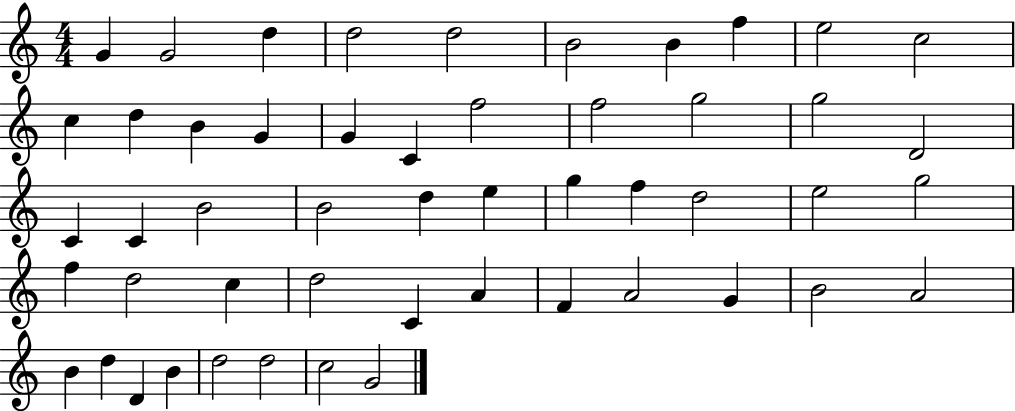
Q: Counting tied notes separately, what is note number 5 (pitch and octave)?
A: D5